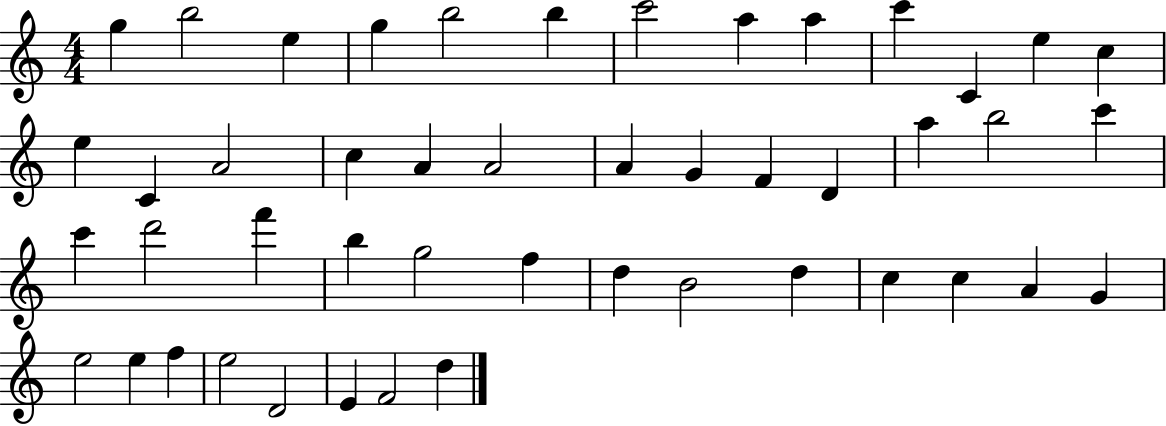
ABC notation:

X:1
T:
M:4/4
L:1/8
K:C
g2 b4 e2 | g2 b4 b2 | c'4 a2 a2 | c'2 C2 e2 c2 |
e2 C2 A4 | c2 A2 A4 | A2 G2 F2 D2 | a2 b4 c'2 |
c'2 d'4 f'2 | b2 g4 f2 | d2 B4 d2 | c2 c2 A2 G2 |
e4 e2 f2 | e4 D4 | E2 F4 d2 |]